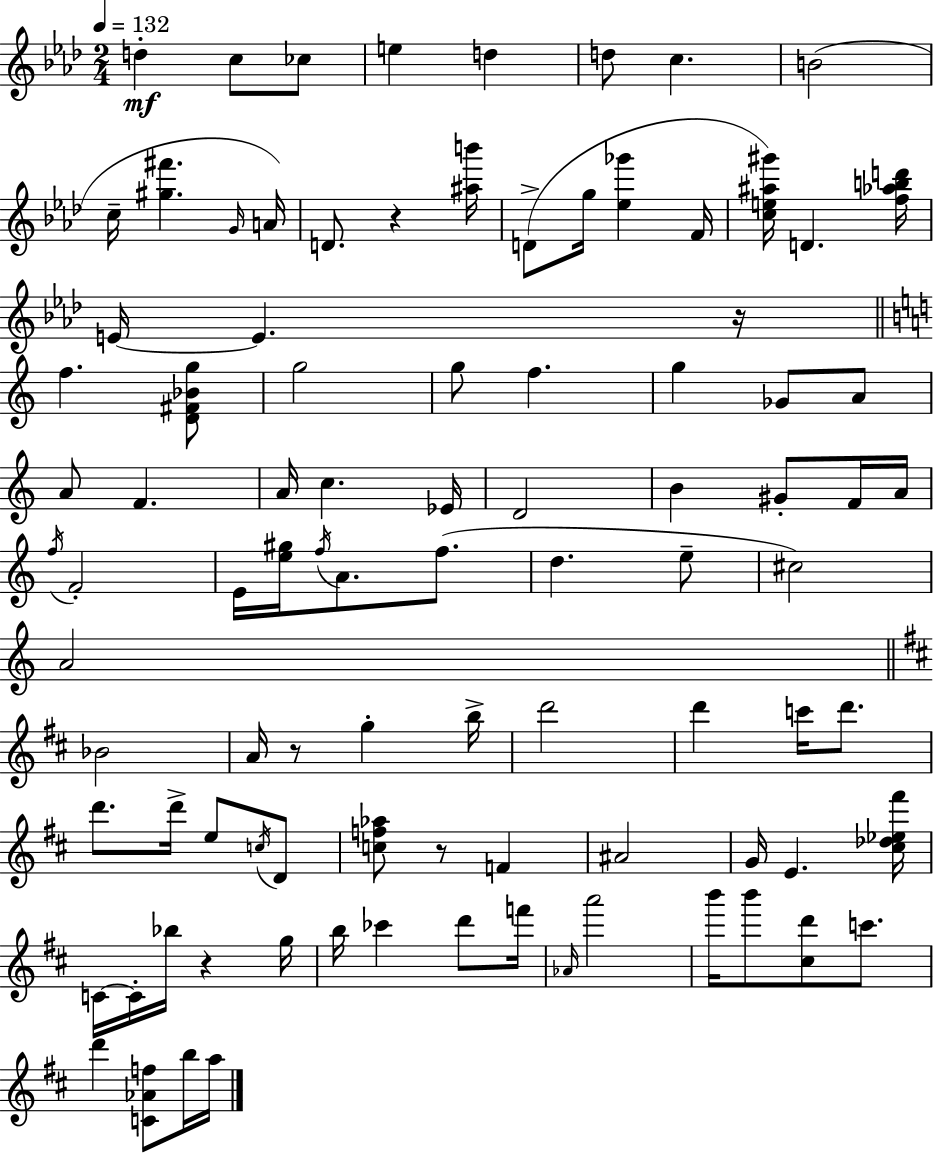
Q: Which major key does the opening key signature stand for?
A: Ab major